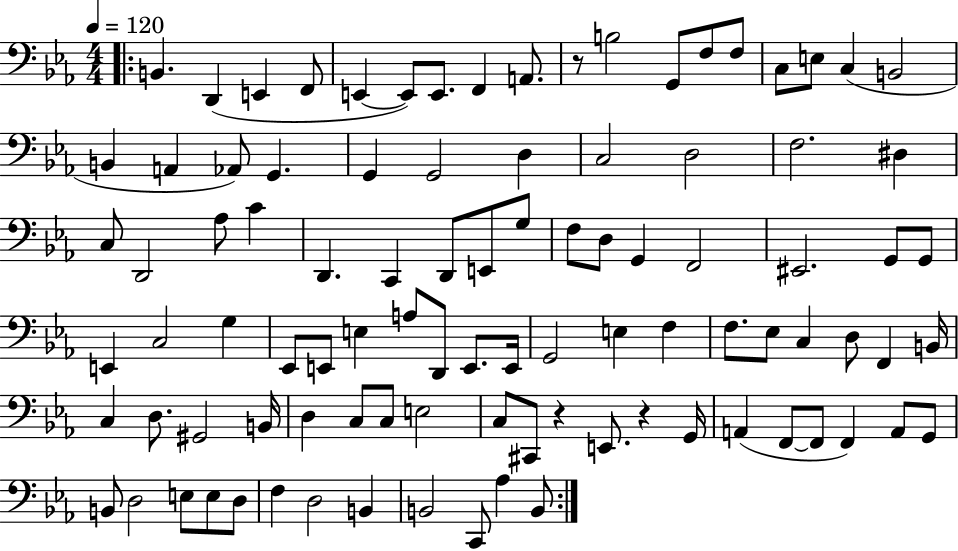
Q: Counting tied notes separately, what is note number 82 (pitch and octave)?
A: B2